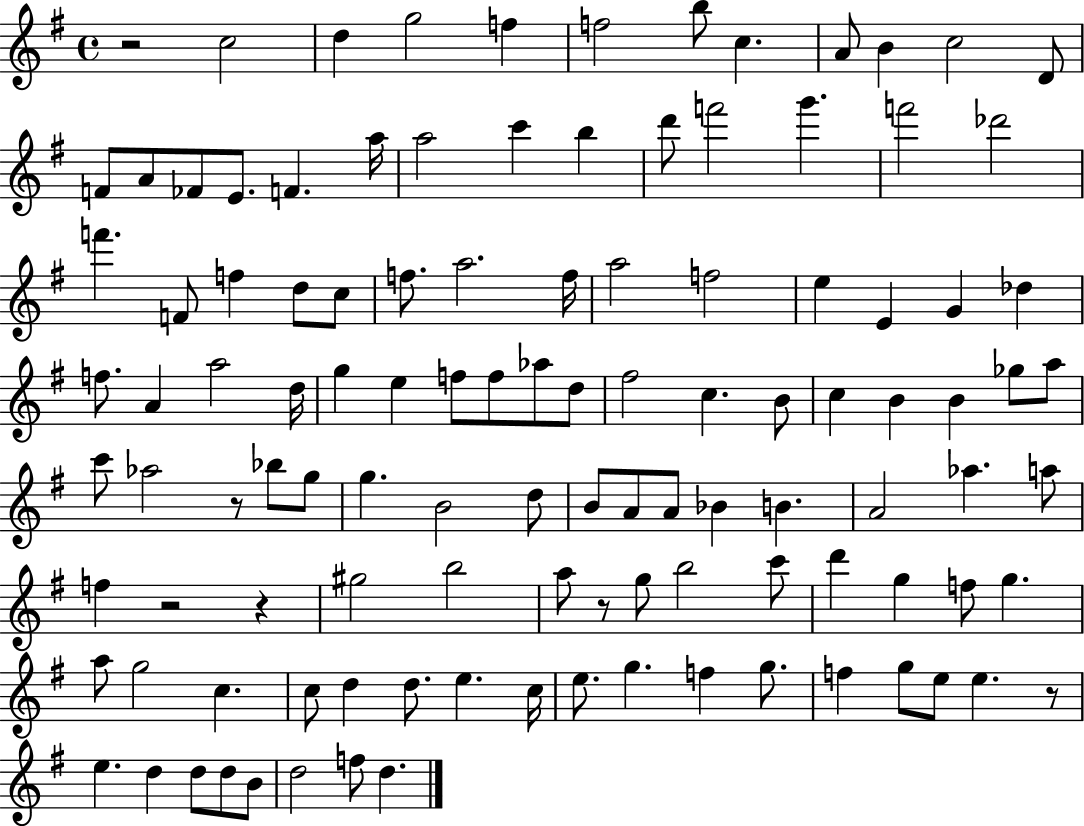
X:1
T:
M:C
L:1/8
K:G
z4 c4 | d2 g4 =f2 | =f4 b c3 | A B2 c4 D |
=F A _F E3/2 =F3 a/2 | a4 c'2 b2 | d' =f'4 g'3 | =f'4 _d'4 |
=f'3 =F =f2 d c | =f3/2 a6 =f/2 | a4 =f4 | e2 E2 G2 _d2 |
=f3/2 A2 a4 d/2 | g2 e2 =f =f _a d | f4 c3 B | c2 B2 B2 _g a |
c' _a4 z _b g | g3 B4 d | B A A _B2 =B3 | A4 _a3 =a |
=f2 z4 z2 | ^g4 b4 | a z g b4 c' | d'2 g2 =f g3 |
a g4 c3 | c d2 d3/2 e3 c/2 | e3/2 g3 =f2 g3/2 | =f2 g e e3 z |
e3 d2 d d B | d4 =f d3 |]